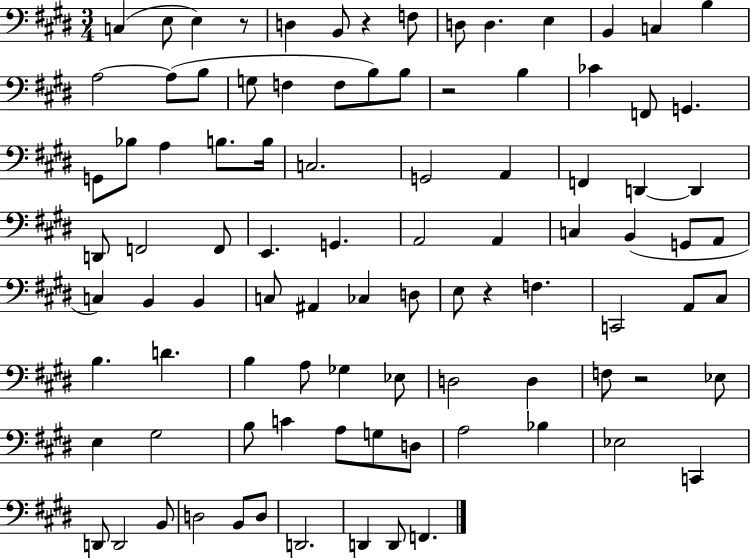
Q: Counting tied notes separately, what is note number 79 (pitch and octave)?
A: C2